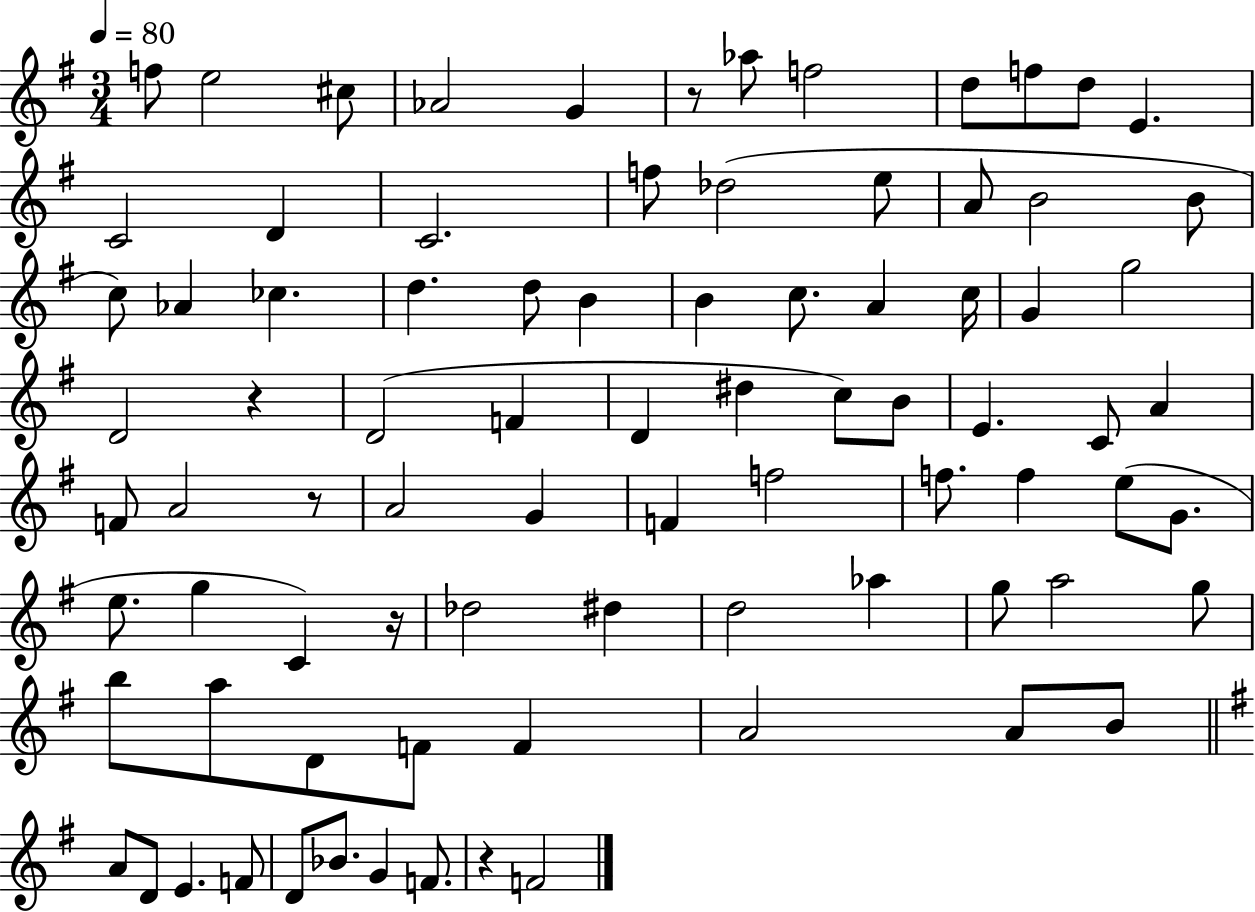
F5/e E5/h C#5/e Ab4/h G4/q R/e Ab5/e F5/h D5/e F5/e D5/e E4/q. C4/h D4/q C4/h. F5/e Db5/h E5/e A4/e B4/h B4/e C5/e Ab4/q Cb5/q. D5/q. D5/e B4/q B4/q C5/e. A4/q C5/s G4/q G5/h D4/h R/q D4/h F4/q D4/q D#5/q C5/e B4/e E4/q. C4/e A4/q F4/e A4/h R/e A4/h G4/q F4/q F5/h F5/e. F5/q E5/e G4/e. E5/e. G5/q C4/q R/s Db5/h D#5/q D5/h Ab5/q G5/e A5/h G5/e B5/e A5/e D4/e F4/e F4/q A4/h A4/e B4/e A4/e D4/e E4/q. F4/e D4/e Bb4/e. G4/q F4/e. R/q F4/h